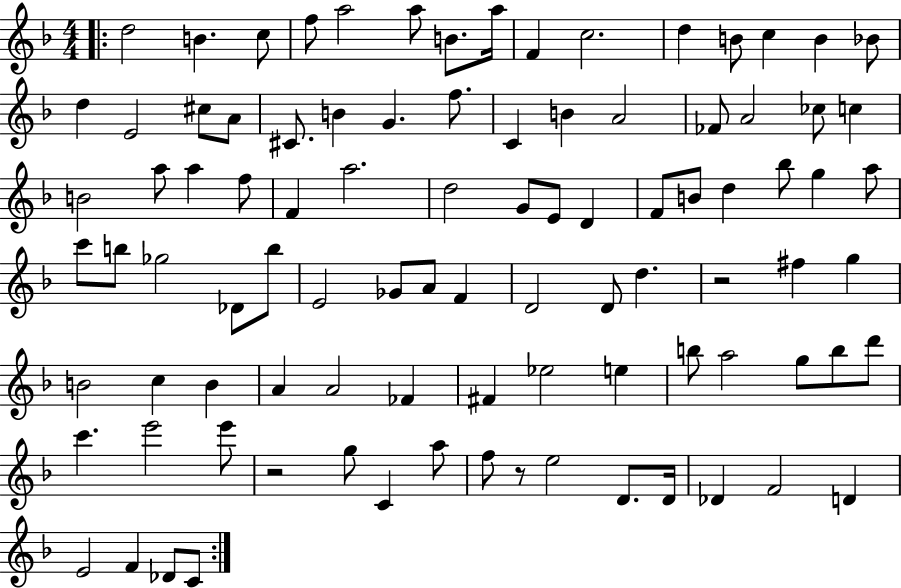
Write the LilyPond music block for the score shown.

{
  \clef treble
  \numericTimeSignature
  \time 4/4
  \key f \major
  \repeat volta 2 { \bar ".|:" d''2 b'4. c''8 | f''8 a''2 a''8 b'8. a''16 | f'4 c''2. | d''4 b'8 c''4 b'4 bes'8 | \break d''4 e'2 cis''8 a'8 | cis'8. b'4 g'4. f''8. | c'4 b'4 a'2 | fes'8 a'2 ces''8 c''4 | \break b'2 a''8 a''4 f''8 | f'4 a''2. | d''2 g'8 e'8 d'4 | f'8 b'8 d''4 bes''8 g''4 a''8 | \break c'''8 b''8 ges''2 des'8 b''8 | e'2 ges'8 a'8 f'4 | d'2 d'8 d''4. | r2 fis''4 g''4 | \break b'2 c''4 b'4 | a'4 a'2 fes'4 | fis'4 ees''2 e''4 | b''8 a''2 g''8 b''8 d'''8 | \break c'''4. e'''2 e'''8 | r2 g''8 c'4 a''8 | f''8 r8 e''2 d'8. d'16 | des'4 f'2 d'4 | \break e'2 f'4 des'8 c'8 | }
}